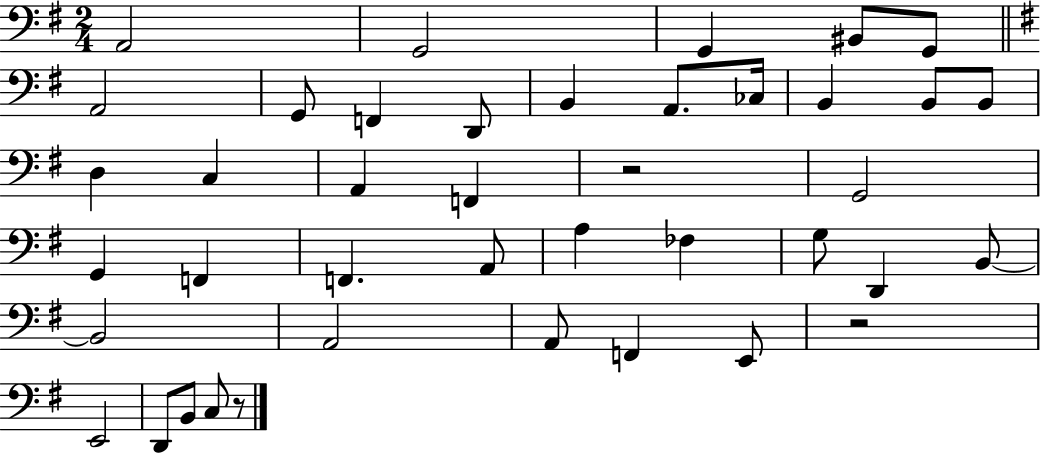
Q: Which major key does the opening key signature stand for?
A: G major